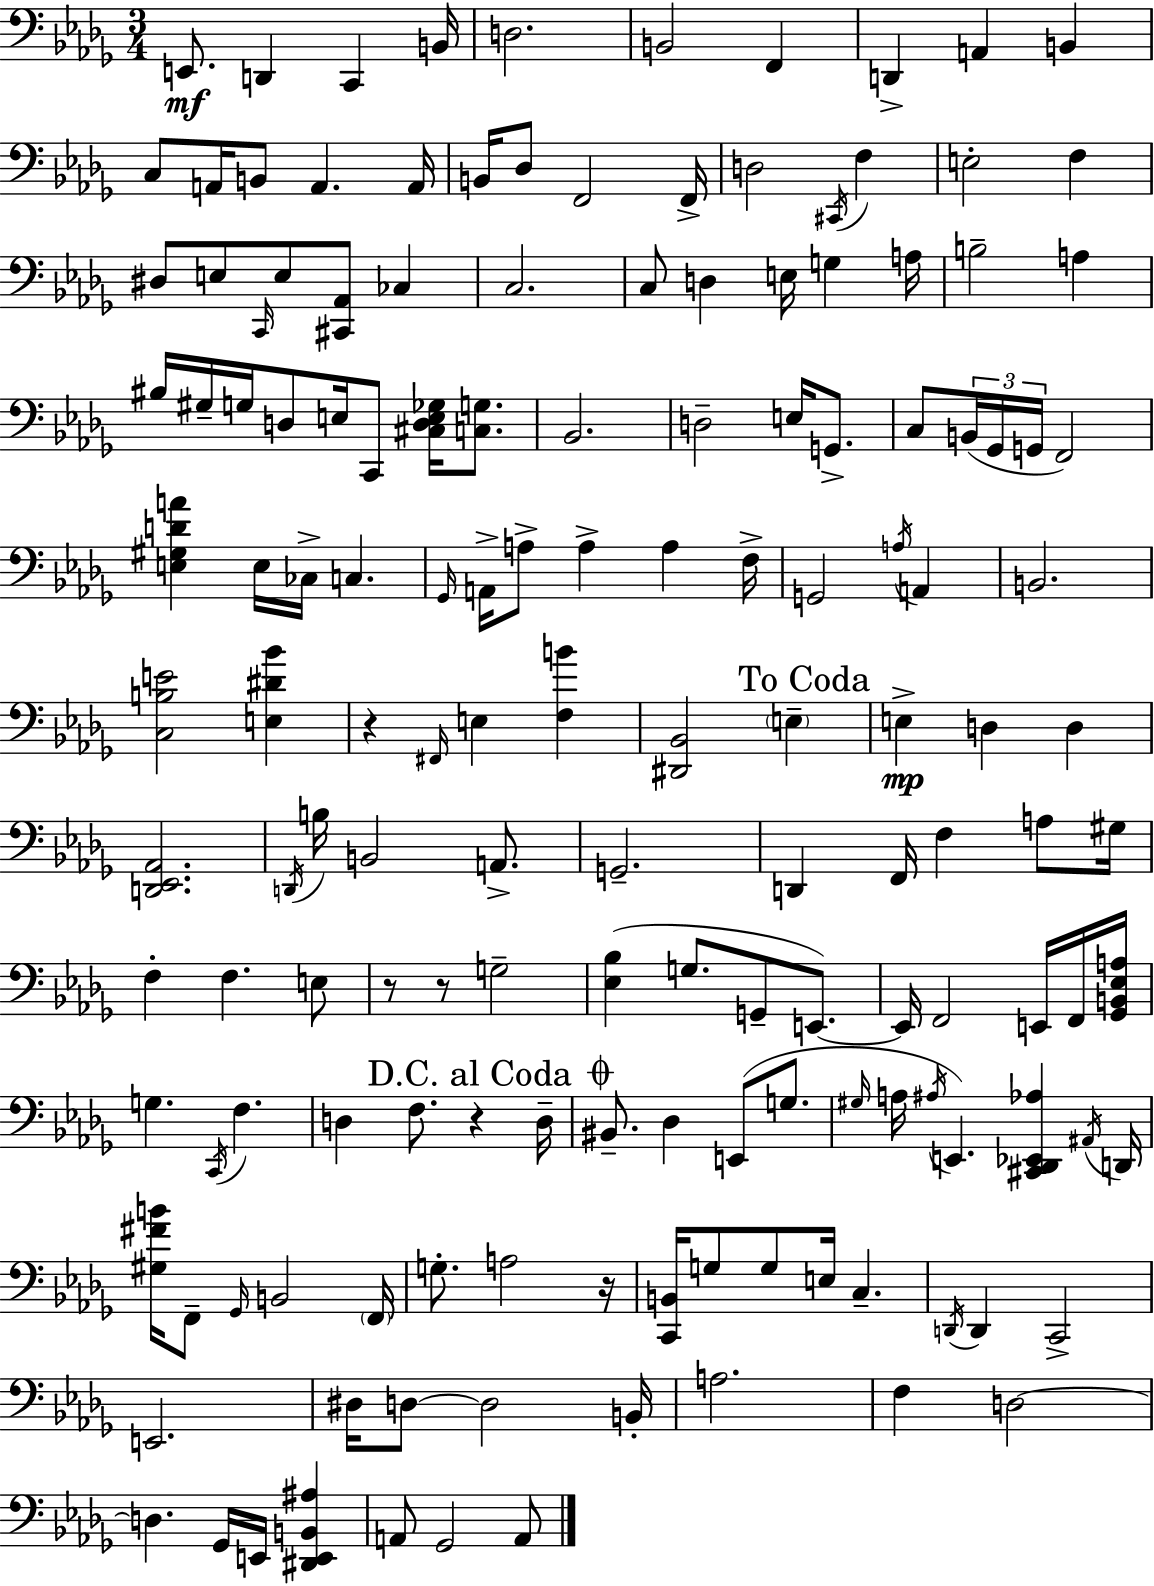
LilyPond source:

{
  \clef bass
  \numericTimeSignature
  \time 3/4
  \key bes \minor
  e,8.\mf d,4 c,4 b,16 | d2. | b,2 f,4 | d,4-> a,4 b,4 | \break c8 a,16 b,8 a,4. a,16 | b,16 des8 f,2 f,16-> | d2 \acciaccatura { cis,16 } f4 | e2-. f4 | \break dis8 e8 \grace { c,16 } e8 <cis, aes,>8 ces4 | c2. | c8 d4 e16 g4 a16 | b2-- a4 | \break bis16 gis16-- g16 d8 e16 c,8 <cis d e ges>16 <c g>8. | bes,2. | d2-- e16 g,8.-> | c8 \tuplet 3/2 { b,16( ges,16 g,16 } f,2) | \break <e gis d' a'>4 e16 ces16-> c4. | \grace { ges,16 } a,16-> a8-> a4-> a4 f16-> | g,2 \acciaccatura { a16 } a,4 | b,2. | \break <c b e'>2 <e dis' bes'>4 | r4 \grace { fis,16 } e4 <f b'>4 | <dis, bes,>2 \parenthesize e4-- | \once \override Score.RehearsalMark.break-visibility = #begin-of-line-invisible \once \override Score.RehearsalMark.self-alignment-X = #RIGHT \mark "To Coda" e4->\mp d4 d4 | \break <d, ees, aes,>2. | \acciaccatura { d,16 } b16 b,2 a,8.-> | g,2.-- | d,4 f,16 f4 a8 gis16 | \break f4-. f4. e8 | r8 r8 g2-- | <ees bes>4( g8. g,8-- e,8.~) | e,16 f,2 e,16 f,16 <ges, b, ees a>16 | \break g4. \acciaccatura { c,16 } f4. | d4 f8. r4 d16-- | \once \override Score.RehearsalMark.break-visibility = #begin-of-line-invisible \once \override Score.RehearsalMark.self-alignment-X = #RIGHT \mark "D.C. al Coda" <>^\markup { \musicglyph "scripts.coda" } bis,8.-- des4 e,8( g8. | \grace { gis16 } a16 \acciaccatura { ais16 } e,4.) <cis, des, ees, aes>4 \acciaccatura { ais,16 } d,16 | \break <gis fis' b'>16 f,8-- \grace { ges,16 } b,2 \parenthesize f,16 | g8.-. a2 r16 | <c, b,>16 g8 g8 e16 c4.-- | \acciaccatura { d,16 } d,4 c,2-> | \break e,2. | dis16 d8~ d2 b,16-. | a2. | f4 d2~ | \break d4. ges,16 e,16 <dis, e, b, ais>4 | a,8 ges,2 a,8 | \bar "|."
}